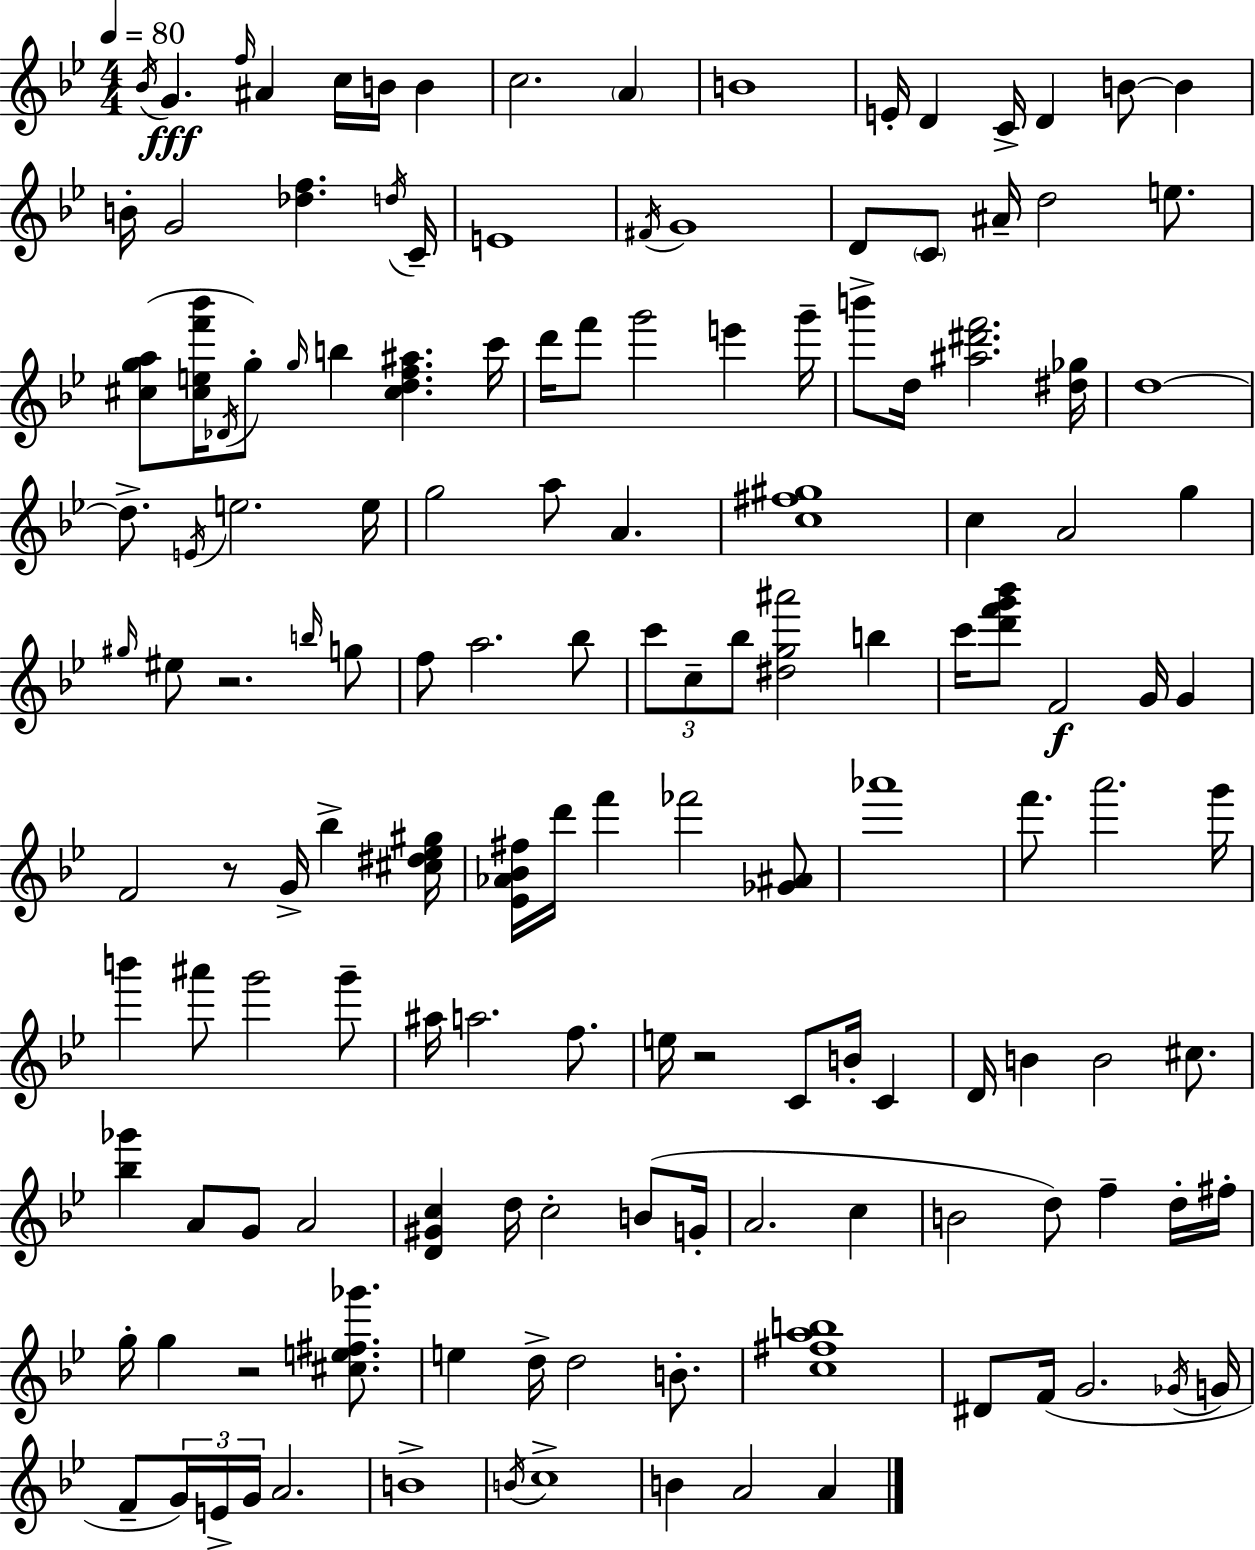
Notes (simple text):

{Bb4/s} G4/q. {F5/s} A#4/q C5/s B4/s B4/q C5/h. A4/q B4/w E4/s D4/q C4/s D4/q B4/e B4/q B4/s G4/h [Db5,F5]/q. {D5/s} C4/s E4/w {F#4/s} G4/w D4/e C4/e A#4/s D5/h E5/e. [C#5,G5,A5]/e [C#5,E5,F6,Bb6]/s {Db4/s} G5/e {G5/s} B5/q [C#5,D5,F5,A#5]/q. C6/s D6/s F6/e G6/h E6/q G6/s B6/e D5/s [A#5,D#6,F6]/h. [D#5,Gb5]/s D5/w D5/e. {E4/s} E5/h. E5/s G5/h A5/e A4/q. [C5,F#5,G#5]/w C5/q A4/h G5/q {G#5/s} E#5/e R/h. {B5/s} G5/e F5/e A5/h. Bb5/e 3(C6/e C5/e Bb5/e) [D#5,G5,A#6]/h B5/q C6/s [D6,F6,G6,Bb6]/e F4/h G4/s G4/q F4/h R/e G4/s Bb5/q [C#5,D#5,Eb5,G#5]/s [Eb4,Ab4,Bb4,F#5]/s D6/s F6/q Fb6/h [Gb4,A#4]/e Ab6/w F6/e. A6/h. G6/s B6/q A#6/e G6/h G6/e A#5/s A5/h. F5/e. E5/s R/h C4/e B4/s C4/q D4/s B4/q B4/h C#5/e. [Bb5,Gb6]/q A4/e G4/e A4/h [D4,G#4,C5]/q D5/s C5/h B4/e G4/s A4/h. C5/q B4/h D5/e F5/q D5/s F#5/s G5/s G5/q R/h [C#5,E5,F#5,Gb6]/e. E5/q D5/s D5/h B4/e. [C5,F#5,A5,B5]/w D#4/e F4/s G4/h. {Gb4/s} G4/s F4/e 3(G4/s E4/s G4/s) A4/h. B4/w {B4/s} C5/w B4/q A4/h A4/q